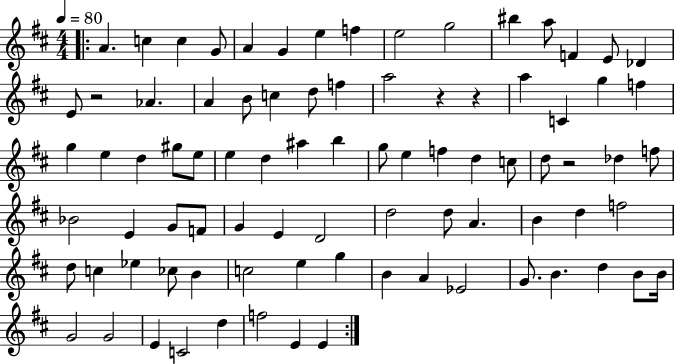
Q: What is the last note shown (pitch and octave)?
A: E4